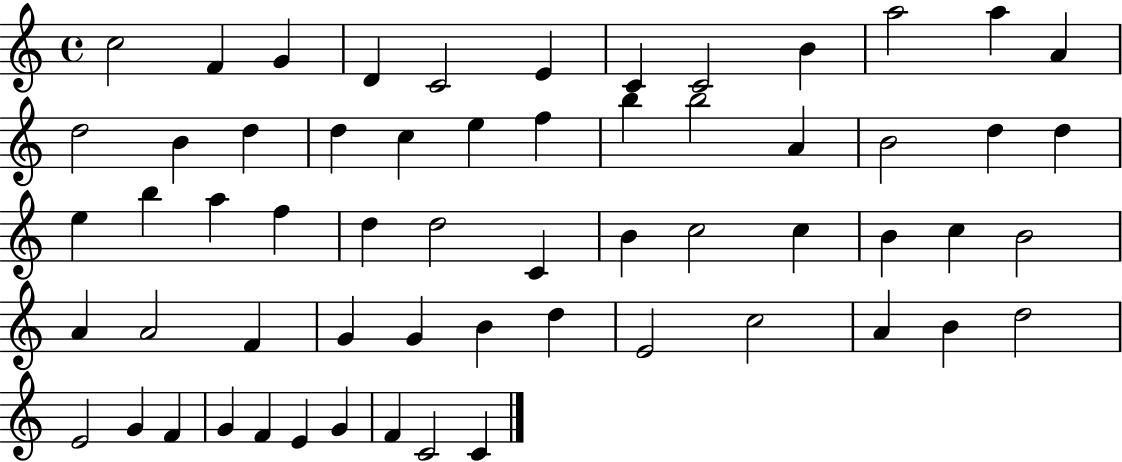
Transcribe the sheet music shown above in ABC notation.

X:1
T:
M:C
L:1/8
K:C
c4 F2 G2 | D2 C4 E2 | C2 C4 B2 | a4 a2 A2 |
d4 B2 d2 | d2 c2 e2 f2 | b2 b4 A2 | B4 d2 d2 |
e2 b2 a2 f2 | d2 d4 C2 | B2 c4 c2 | B2 c2 B4 |
A2 A4 F2 | G2 G2 B2 d2 | E4 c4 | A2 B2 d4 |
E4 G2 F2 | G2 F2 E2 G2 | F2 C4 C2 |]